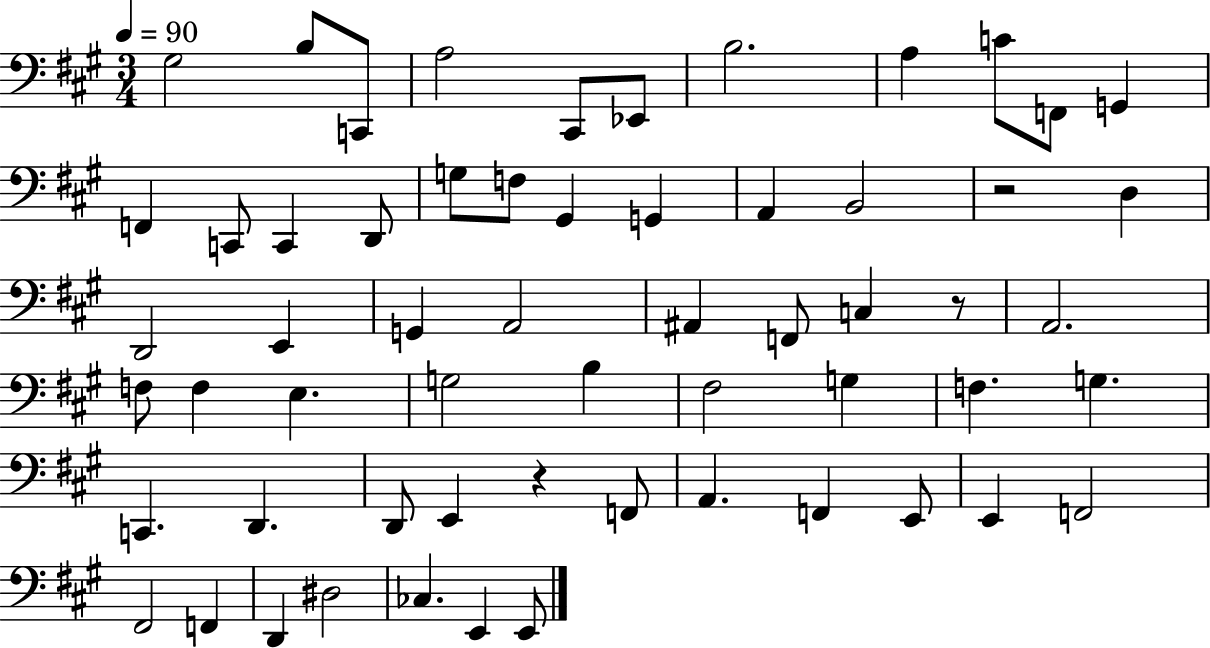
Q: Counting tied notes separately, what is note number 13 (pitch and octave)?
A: C2